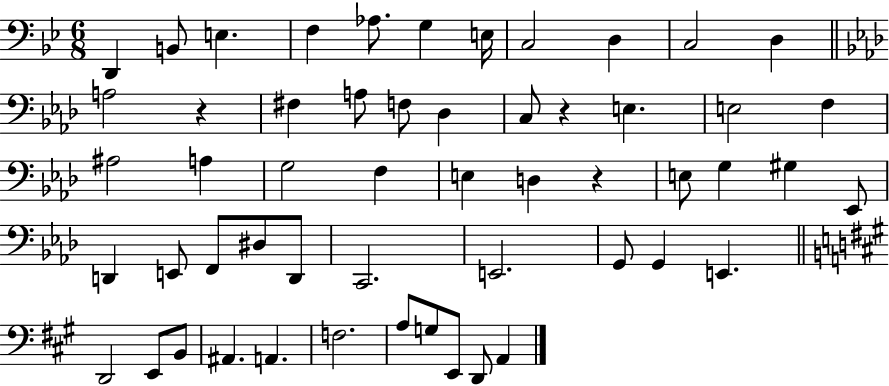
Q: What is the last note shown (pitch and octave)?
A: A2